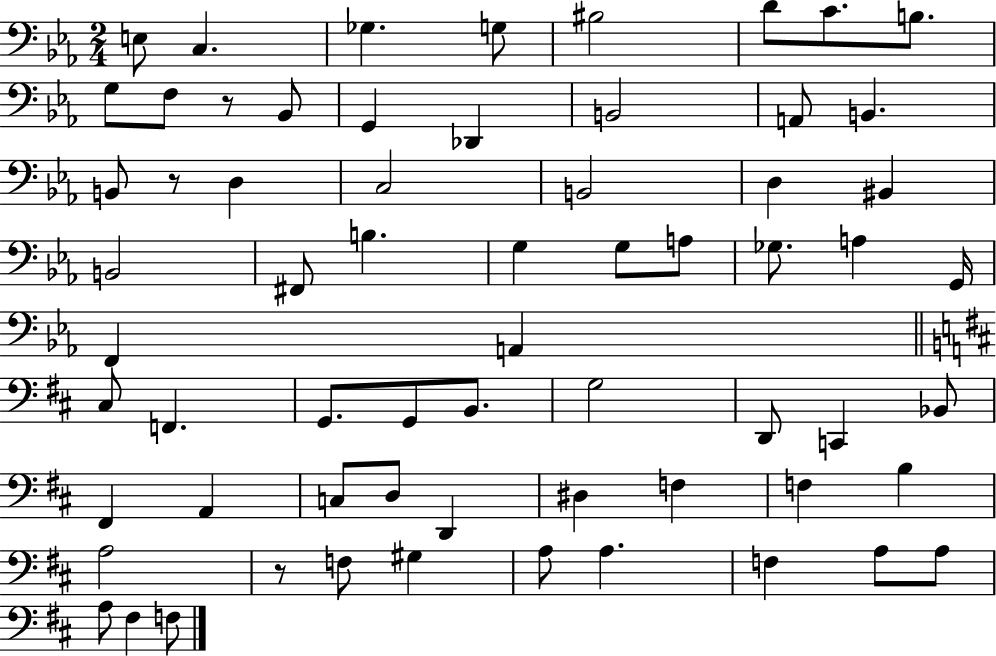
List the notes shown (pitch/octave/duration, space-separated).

E3/e C3/q. Gb3/q. G3/e B#3/h D4/e C4/e. B3/e. G3/e F3/e R/e Bb2/e G2/q Db2/q B2/h A2/e B2/q. B2/e R/e D3/q C3/h B2/h D3/q B#2/q B2/h F#2/e B3/q. G3/q G3/e A3/e Gb3/e. A3/q G2/s F2/q A2/q C#3/e F2/q. G2/e. G2/e B2/e. G3/h D2/e C2/q Bb2/e F#2/q A2/q C3/e D3/e D2/q D#3/q F3/q F3/q B3/q A3/h R/e F3/e G#3/q A3/e A3/q. F3/q A3/e A3/e A3/e F#3/q F3/e